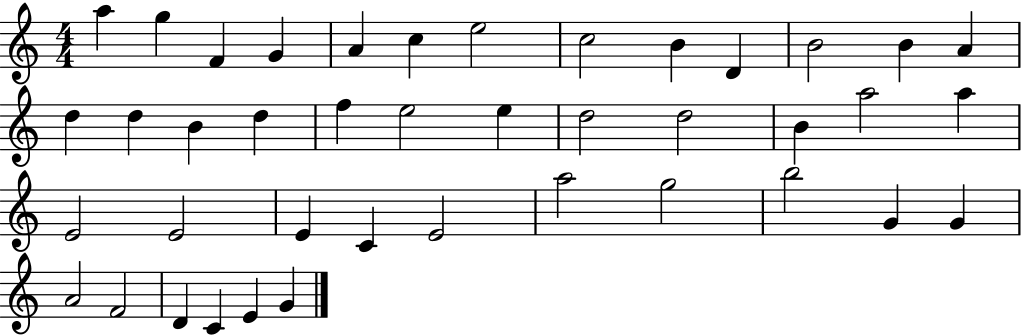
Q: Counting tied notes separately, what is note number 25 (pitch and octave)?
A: A5